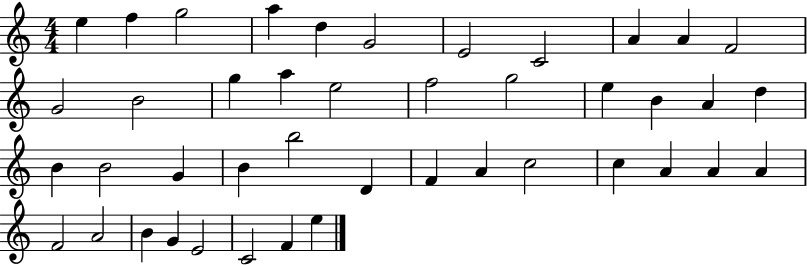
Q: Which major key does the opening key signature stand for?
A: C major